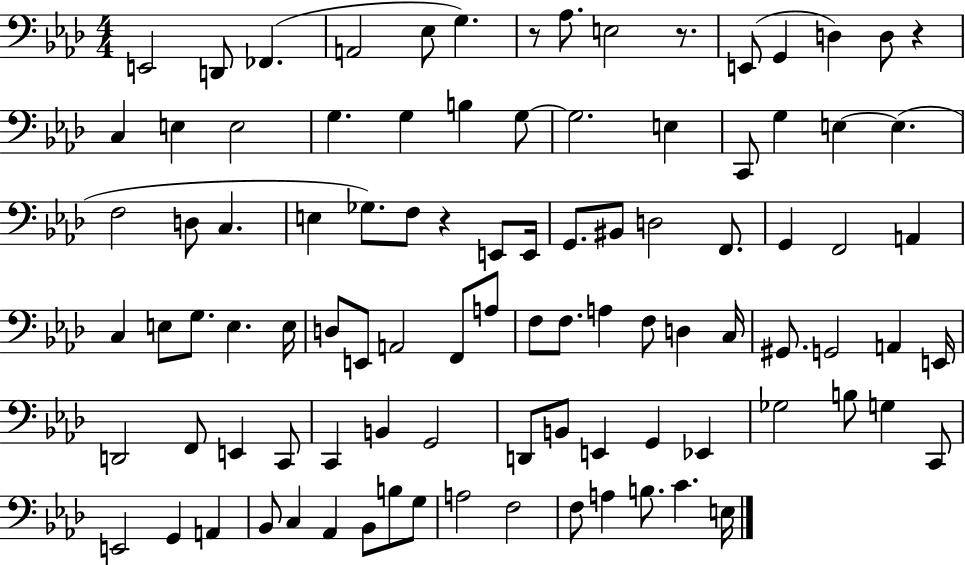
E2/h D2/e Fb2/q. A2/h Eb3/e G3/q. R/e Ab3/e. E3/h R/e. E2/e G2/q D3/q D3/e R/q C3/q E3/q E3/h G3/q. G3/q B3/q G3/e G3/h. E3/q C2/e G3/q E3/q E3/q. F3/h D3/e C3/q. E3/q Gb3/e. F3/e R/q E2/e E2/s G2/e. B#2/e D3/h F2/e. G2/q F2/h A2/q C3/q E3/e G3/e. E3/q. E3/s D3/e E2/e A2/h F2/e A3/e F3/e F3/e. A3/q F3/e D3/q C3/s G#2/e. G2/h A2/q E2/s D2/h F2/e E2/q C2/e C2/q B2/q G2/h D2/e B2/e E2/q G2/q Eb2/q Gb3/h B3/e G3/q C2/e E2/h G2/q A2/q Bb2/e C3/q Ab2/q Bb2/e B3/e G3/e A3/h F3/h F3/e A3/q B3/e. C4/q. E3/s